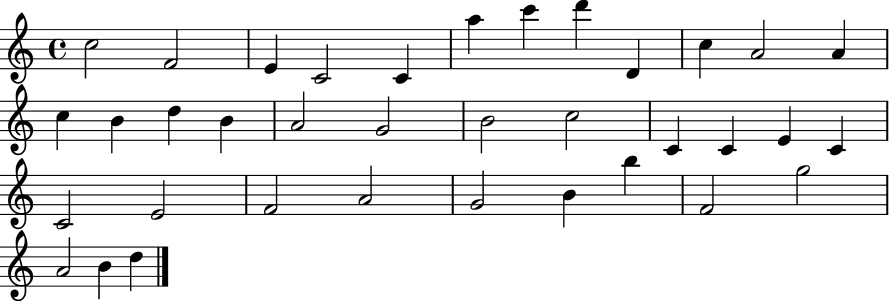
X:1
T:
M:C
L:1/8
K:C
c4 F4 | E2 C4 C2 | a2 c'2 d'2 D2 | c2 A4 A2 |
c2 B2 d2 B2 | A4 G4 | B4 c4 | C2 C2 E2 C2 |
C4 E4 | F4 A4 | G4 B2 b2 | F4 g4 |
A4 B2 d2 |]